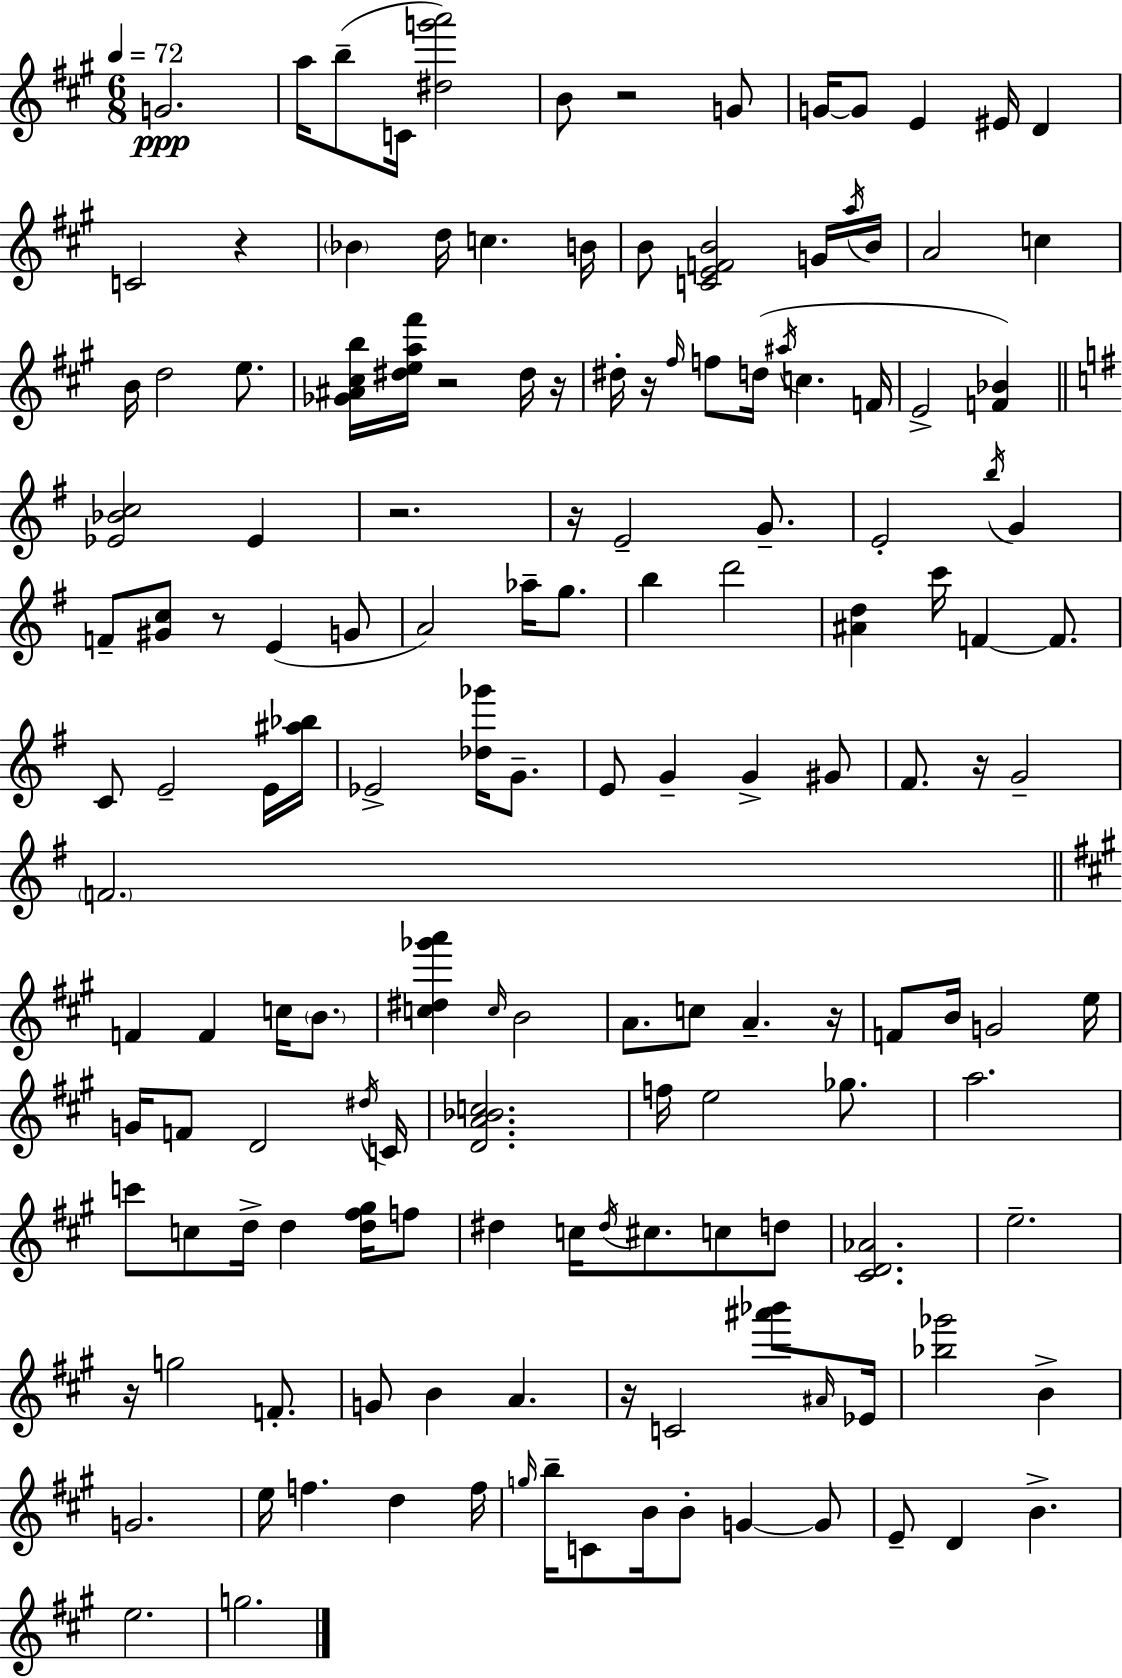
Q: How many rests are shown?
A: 12